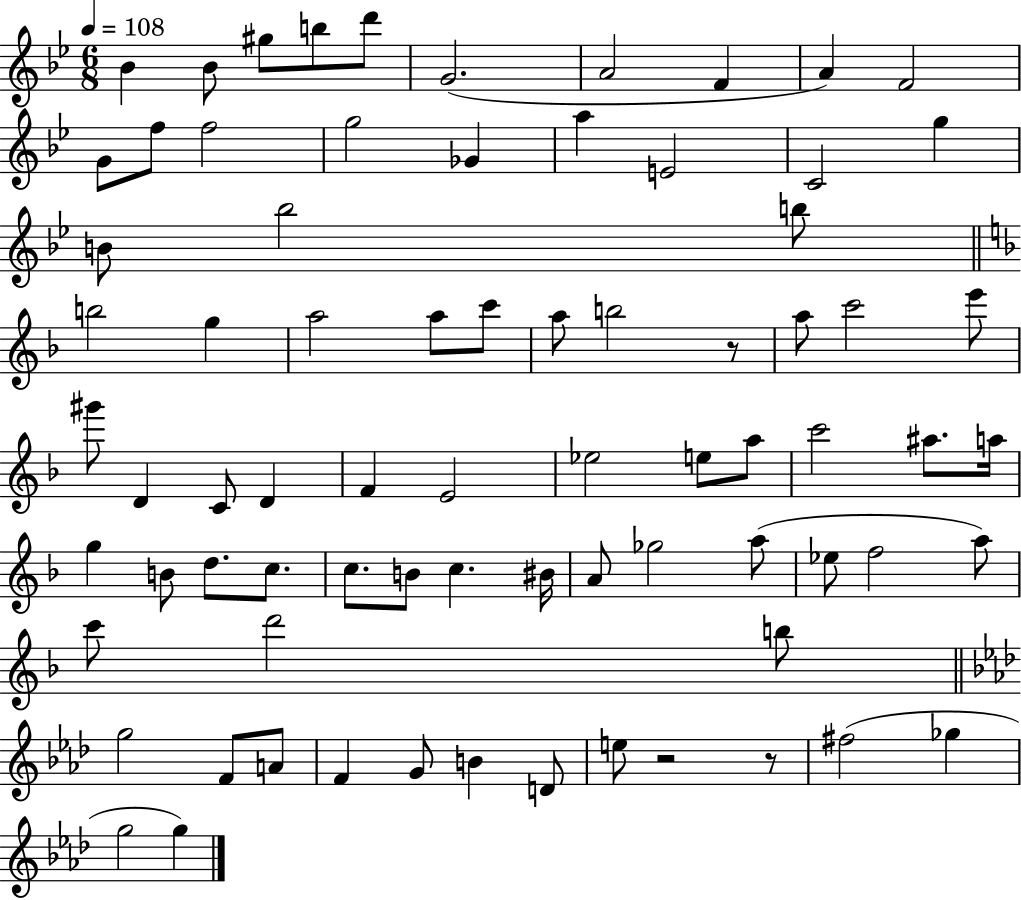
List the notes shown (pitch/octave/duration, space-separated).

Bb4/q Bb4/e G#5/e B5/e D6/e G4/h. A4/h F4/q A4/q F4/h G4/e F5/e F5/h G5/h Gb4/q A5/q E4/h C4/h G5/q B4/e Bb5/h B5/e B5/h G5/q A5/h A5/e C6/e A5/e B5/h R/e A5/e C6/h E6/e G#6/e D4/q C4/e D4/q F4/q E4/h Eb5/h E5/e A5/e C6/h A#5/e. A5/s G5/q B4/e D5/e. C5/e. C5/e. B4/e C5/q. B#4/s A4/e Gb5/h A5/e Eb5/e F5/h A5/e C6/e D6/h B5/e G5/h F4/e A4/e F4/q G4/e B4/q D4/e E5/e R/h R/e F#5/h Gb5/q G5/h G5/q